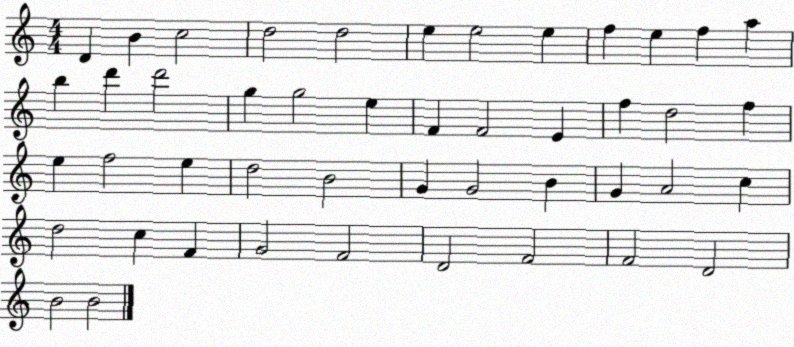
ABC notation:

X:1
T:
M:4/4
L:1/8
K:C
D2 B2 c4 | d4 d4 | e2 e4 e2 | f2 e2 f2 a2 |
b2 d'2 d'4 | g2 g4 e2 | F2 F4 E2 | f2 d4 f2 |
e2 f4 e2 | d4 B4 | G2 G4 B2 | G2 A4 c2 |
d4 c2 F2 | G4 F4 | D4 F4 | F4 D4 |
B4 B4 |]